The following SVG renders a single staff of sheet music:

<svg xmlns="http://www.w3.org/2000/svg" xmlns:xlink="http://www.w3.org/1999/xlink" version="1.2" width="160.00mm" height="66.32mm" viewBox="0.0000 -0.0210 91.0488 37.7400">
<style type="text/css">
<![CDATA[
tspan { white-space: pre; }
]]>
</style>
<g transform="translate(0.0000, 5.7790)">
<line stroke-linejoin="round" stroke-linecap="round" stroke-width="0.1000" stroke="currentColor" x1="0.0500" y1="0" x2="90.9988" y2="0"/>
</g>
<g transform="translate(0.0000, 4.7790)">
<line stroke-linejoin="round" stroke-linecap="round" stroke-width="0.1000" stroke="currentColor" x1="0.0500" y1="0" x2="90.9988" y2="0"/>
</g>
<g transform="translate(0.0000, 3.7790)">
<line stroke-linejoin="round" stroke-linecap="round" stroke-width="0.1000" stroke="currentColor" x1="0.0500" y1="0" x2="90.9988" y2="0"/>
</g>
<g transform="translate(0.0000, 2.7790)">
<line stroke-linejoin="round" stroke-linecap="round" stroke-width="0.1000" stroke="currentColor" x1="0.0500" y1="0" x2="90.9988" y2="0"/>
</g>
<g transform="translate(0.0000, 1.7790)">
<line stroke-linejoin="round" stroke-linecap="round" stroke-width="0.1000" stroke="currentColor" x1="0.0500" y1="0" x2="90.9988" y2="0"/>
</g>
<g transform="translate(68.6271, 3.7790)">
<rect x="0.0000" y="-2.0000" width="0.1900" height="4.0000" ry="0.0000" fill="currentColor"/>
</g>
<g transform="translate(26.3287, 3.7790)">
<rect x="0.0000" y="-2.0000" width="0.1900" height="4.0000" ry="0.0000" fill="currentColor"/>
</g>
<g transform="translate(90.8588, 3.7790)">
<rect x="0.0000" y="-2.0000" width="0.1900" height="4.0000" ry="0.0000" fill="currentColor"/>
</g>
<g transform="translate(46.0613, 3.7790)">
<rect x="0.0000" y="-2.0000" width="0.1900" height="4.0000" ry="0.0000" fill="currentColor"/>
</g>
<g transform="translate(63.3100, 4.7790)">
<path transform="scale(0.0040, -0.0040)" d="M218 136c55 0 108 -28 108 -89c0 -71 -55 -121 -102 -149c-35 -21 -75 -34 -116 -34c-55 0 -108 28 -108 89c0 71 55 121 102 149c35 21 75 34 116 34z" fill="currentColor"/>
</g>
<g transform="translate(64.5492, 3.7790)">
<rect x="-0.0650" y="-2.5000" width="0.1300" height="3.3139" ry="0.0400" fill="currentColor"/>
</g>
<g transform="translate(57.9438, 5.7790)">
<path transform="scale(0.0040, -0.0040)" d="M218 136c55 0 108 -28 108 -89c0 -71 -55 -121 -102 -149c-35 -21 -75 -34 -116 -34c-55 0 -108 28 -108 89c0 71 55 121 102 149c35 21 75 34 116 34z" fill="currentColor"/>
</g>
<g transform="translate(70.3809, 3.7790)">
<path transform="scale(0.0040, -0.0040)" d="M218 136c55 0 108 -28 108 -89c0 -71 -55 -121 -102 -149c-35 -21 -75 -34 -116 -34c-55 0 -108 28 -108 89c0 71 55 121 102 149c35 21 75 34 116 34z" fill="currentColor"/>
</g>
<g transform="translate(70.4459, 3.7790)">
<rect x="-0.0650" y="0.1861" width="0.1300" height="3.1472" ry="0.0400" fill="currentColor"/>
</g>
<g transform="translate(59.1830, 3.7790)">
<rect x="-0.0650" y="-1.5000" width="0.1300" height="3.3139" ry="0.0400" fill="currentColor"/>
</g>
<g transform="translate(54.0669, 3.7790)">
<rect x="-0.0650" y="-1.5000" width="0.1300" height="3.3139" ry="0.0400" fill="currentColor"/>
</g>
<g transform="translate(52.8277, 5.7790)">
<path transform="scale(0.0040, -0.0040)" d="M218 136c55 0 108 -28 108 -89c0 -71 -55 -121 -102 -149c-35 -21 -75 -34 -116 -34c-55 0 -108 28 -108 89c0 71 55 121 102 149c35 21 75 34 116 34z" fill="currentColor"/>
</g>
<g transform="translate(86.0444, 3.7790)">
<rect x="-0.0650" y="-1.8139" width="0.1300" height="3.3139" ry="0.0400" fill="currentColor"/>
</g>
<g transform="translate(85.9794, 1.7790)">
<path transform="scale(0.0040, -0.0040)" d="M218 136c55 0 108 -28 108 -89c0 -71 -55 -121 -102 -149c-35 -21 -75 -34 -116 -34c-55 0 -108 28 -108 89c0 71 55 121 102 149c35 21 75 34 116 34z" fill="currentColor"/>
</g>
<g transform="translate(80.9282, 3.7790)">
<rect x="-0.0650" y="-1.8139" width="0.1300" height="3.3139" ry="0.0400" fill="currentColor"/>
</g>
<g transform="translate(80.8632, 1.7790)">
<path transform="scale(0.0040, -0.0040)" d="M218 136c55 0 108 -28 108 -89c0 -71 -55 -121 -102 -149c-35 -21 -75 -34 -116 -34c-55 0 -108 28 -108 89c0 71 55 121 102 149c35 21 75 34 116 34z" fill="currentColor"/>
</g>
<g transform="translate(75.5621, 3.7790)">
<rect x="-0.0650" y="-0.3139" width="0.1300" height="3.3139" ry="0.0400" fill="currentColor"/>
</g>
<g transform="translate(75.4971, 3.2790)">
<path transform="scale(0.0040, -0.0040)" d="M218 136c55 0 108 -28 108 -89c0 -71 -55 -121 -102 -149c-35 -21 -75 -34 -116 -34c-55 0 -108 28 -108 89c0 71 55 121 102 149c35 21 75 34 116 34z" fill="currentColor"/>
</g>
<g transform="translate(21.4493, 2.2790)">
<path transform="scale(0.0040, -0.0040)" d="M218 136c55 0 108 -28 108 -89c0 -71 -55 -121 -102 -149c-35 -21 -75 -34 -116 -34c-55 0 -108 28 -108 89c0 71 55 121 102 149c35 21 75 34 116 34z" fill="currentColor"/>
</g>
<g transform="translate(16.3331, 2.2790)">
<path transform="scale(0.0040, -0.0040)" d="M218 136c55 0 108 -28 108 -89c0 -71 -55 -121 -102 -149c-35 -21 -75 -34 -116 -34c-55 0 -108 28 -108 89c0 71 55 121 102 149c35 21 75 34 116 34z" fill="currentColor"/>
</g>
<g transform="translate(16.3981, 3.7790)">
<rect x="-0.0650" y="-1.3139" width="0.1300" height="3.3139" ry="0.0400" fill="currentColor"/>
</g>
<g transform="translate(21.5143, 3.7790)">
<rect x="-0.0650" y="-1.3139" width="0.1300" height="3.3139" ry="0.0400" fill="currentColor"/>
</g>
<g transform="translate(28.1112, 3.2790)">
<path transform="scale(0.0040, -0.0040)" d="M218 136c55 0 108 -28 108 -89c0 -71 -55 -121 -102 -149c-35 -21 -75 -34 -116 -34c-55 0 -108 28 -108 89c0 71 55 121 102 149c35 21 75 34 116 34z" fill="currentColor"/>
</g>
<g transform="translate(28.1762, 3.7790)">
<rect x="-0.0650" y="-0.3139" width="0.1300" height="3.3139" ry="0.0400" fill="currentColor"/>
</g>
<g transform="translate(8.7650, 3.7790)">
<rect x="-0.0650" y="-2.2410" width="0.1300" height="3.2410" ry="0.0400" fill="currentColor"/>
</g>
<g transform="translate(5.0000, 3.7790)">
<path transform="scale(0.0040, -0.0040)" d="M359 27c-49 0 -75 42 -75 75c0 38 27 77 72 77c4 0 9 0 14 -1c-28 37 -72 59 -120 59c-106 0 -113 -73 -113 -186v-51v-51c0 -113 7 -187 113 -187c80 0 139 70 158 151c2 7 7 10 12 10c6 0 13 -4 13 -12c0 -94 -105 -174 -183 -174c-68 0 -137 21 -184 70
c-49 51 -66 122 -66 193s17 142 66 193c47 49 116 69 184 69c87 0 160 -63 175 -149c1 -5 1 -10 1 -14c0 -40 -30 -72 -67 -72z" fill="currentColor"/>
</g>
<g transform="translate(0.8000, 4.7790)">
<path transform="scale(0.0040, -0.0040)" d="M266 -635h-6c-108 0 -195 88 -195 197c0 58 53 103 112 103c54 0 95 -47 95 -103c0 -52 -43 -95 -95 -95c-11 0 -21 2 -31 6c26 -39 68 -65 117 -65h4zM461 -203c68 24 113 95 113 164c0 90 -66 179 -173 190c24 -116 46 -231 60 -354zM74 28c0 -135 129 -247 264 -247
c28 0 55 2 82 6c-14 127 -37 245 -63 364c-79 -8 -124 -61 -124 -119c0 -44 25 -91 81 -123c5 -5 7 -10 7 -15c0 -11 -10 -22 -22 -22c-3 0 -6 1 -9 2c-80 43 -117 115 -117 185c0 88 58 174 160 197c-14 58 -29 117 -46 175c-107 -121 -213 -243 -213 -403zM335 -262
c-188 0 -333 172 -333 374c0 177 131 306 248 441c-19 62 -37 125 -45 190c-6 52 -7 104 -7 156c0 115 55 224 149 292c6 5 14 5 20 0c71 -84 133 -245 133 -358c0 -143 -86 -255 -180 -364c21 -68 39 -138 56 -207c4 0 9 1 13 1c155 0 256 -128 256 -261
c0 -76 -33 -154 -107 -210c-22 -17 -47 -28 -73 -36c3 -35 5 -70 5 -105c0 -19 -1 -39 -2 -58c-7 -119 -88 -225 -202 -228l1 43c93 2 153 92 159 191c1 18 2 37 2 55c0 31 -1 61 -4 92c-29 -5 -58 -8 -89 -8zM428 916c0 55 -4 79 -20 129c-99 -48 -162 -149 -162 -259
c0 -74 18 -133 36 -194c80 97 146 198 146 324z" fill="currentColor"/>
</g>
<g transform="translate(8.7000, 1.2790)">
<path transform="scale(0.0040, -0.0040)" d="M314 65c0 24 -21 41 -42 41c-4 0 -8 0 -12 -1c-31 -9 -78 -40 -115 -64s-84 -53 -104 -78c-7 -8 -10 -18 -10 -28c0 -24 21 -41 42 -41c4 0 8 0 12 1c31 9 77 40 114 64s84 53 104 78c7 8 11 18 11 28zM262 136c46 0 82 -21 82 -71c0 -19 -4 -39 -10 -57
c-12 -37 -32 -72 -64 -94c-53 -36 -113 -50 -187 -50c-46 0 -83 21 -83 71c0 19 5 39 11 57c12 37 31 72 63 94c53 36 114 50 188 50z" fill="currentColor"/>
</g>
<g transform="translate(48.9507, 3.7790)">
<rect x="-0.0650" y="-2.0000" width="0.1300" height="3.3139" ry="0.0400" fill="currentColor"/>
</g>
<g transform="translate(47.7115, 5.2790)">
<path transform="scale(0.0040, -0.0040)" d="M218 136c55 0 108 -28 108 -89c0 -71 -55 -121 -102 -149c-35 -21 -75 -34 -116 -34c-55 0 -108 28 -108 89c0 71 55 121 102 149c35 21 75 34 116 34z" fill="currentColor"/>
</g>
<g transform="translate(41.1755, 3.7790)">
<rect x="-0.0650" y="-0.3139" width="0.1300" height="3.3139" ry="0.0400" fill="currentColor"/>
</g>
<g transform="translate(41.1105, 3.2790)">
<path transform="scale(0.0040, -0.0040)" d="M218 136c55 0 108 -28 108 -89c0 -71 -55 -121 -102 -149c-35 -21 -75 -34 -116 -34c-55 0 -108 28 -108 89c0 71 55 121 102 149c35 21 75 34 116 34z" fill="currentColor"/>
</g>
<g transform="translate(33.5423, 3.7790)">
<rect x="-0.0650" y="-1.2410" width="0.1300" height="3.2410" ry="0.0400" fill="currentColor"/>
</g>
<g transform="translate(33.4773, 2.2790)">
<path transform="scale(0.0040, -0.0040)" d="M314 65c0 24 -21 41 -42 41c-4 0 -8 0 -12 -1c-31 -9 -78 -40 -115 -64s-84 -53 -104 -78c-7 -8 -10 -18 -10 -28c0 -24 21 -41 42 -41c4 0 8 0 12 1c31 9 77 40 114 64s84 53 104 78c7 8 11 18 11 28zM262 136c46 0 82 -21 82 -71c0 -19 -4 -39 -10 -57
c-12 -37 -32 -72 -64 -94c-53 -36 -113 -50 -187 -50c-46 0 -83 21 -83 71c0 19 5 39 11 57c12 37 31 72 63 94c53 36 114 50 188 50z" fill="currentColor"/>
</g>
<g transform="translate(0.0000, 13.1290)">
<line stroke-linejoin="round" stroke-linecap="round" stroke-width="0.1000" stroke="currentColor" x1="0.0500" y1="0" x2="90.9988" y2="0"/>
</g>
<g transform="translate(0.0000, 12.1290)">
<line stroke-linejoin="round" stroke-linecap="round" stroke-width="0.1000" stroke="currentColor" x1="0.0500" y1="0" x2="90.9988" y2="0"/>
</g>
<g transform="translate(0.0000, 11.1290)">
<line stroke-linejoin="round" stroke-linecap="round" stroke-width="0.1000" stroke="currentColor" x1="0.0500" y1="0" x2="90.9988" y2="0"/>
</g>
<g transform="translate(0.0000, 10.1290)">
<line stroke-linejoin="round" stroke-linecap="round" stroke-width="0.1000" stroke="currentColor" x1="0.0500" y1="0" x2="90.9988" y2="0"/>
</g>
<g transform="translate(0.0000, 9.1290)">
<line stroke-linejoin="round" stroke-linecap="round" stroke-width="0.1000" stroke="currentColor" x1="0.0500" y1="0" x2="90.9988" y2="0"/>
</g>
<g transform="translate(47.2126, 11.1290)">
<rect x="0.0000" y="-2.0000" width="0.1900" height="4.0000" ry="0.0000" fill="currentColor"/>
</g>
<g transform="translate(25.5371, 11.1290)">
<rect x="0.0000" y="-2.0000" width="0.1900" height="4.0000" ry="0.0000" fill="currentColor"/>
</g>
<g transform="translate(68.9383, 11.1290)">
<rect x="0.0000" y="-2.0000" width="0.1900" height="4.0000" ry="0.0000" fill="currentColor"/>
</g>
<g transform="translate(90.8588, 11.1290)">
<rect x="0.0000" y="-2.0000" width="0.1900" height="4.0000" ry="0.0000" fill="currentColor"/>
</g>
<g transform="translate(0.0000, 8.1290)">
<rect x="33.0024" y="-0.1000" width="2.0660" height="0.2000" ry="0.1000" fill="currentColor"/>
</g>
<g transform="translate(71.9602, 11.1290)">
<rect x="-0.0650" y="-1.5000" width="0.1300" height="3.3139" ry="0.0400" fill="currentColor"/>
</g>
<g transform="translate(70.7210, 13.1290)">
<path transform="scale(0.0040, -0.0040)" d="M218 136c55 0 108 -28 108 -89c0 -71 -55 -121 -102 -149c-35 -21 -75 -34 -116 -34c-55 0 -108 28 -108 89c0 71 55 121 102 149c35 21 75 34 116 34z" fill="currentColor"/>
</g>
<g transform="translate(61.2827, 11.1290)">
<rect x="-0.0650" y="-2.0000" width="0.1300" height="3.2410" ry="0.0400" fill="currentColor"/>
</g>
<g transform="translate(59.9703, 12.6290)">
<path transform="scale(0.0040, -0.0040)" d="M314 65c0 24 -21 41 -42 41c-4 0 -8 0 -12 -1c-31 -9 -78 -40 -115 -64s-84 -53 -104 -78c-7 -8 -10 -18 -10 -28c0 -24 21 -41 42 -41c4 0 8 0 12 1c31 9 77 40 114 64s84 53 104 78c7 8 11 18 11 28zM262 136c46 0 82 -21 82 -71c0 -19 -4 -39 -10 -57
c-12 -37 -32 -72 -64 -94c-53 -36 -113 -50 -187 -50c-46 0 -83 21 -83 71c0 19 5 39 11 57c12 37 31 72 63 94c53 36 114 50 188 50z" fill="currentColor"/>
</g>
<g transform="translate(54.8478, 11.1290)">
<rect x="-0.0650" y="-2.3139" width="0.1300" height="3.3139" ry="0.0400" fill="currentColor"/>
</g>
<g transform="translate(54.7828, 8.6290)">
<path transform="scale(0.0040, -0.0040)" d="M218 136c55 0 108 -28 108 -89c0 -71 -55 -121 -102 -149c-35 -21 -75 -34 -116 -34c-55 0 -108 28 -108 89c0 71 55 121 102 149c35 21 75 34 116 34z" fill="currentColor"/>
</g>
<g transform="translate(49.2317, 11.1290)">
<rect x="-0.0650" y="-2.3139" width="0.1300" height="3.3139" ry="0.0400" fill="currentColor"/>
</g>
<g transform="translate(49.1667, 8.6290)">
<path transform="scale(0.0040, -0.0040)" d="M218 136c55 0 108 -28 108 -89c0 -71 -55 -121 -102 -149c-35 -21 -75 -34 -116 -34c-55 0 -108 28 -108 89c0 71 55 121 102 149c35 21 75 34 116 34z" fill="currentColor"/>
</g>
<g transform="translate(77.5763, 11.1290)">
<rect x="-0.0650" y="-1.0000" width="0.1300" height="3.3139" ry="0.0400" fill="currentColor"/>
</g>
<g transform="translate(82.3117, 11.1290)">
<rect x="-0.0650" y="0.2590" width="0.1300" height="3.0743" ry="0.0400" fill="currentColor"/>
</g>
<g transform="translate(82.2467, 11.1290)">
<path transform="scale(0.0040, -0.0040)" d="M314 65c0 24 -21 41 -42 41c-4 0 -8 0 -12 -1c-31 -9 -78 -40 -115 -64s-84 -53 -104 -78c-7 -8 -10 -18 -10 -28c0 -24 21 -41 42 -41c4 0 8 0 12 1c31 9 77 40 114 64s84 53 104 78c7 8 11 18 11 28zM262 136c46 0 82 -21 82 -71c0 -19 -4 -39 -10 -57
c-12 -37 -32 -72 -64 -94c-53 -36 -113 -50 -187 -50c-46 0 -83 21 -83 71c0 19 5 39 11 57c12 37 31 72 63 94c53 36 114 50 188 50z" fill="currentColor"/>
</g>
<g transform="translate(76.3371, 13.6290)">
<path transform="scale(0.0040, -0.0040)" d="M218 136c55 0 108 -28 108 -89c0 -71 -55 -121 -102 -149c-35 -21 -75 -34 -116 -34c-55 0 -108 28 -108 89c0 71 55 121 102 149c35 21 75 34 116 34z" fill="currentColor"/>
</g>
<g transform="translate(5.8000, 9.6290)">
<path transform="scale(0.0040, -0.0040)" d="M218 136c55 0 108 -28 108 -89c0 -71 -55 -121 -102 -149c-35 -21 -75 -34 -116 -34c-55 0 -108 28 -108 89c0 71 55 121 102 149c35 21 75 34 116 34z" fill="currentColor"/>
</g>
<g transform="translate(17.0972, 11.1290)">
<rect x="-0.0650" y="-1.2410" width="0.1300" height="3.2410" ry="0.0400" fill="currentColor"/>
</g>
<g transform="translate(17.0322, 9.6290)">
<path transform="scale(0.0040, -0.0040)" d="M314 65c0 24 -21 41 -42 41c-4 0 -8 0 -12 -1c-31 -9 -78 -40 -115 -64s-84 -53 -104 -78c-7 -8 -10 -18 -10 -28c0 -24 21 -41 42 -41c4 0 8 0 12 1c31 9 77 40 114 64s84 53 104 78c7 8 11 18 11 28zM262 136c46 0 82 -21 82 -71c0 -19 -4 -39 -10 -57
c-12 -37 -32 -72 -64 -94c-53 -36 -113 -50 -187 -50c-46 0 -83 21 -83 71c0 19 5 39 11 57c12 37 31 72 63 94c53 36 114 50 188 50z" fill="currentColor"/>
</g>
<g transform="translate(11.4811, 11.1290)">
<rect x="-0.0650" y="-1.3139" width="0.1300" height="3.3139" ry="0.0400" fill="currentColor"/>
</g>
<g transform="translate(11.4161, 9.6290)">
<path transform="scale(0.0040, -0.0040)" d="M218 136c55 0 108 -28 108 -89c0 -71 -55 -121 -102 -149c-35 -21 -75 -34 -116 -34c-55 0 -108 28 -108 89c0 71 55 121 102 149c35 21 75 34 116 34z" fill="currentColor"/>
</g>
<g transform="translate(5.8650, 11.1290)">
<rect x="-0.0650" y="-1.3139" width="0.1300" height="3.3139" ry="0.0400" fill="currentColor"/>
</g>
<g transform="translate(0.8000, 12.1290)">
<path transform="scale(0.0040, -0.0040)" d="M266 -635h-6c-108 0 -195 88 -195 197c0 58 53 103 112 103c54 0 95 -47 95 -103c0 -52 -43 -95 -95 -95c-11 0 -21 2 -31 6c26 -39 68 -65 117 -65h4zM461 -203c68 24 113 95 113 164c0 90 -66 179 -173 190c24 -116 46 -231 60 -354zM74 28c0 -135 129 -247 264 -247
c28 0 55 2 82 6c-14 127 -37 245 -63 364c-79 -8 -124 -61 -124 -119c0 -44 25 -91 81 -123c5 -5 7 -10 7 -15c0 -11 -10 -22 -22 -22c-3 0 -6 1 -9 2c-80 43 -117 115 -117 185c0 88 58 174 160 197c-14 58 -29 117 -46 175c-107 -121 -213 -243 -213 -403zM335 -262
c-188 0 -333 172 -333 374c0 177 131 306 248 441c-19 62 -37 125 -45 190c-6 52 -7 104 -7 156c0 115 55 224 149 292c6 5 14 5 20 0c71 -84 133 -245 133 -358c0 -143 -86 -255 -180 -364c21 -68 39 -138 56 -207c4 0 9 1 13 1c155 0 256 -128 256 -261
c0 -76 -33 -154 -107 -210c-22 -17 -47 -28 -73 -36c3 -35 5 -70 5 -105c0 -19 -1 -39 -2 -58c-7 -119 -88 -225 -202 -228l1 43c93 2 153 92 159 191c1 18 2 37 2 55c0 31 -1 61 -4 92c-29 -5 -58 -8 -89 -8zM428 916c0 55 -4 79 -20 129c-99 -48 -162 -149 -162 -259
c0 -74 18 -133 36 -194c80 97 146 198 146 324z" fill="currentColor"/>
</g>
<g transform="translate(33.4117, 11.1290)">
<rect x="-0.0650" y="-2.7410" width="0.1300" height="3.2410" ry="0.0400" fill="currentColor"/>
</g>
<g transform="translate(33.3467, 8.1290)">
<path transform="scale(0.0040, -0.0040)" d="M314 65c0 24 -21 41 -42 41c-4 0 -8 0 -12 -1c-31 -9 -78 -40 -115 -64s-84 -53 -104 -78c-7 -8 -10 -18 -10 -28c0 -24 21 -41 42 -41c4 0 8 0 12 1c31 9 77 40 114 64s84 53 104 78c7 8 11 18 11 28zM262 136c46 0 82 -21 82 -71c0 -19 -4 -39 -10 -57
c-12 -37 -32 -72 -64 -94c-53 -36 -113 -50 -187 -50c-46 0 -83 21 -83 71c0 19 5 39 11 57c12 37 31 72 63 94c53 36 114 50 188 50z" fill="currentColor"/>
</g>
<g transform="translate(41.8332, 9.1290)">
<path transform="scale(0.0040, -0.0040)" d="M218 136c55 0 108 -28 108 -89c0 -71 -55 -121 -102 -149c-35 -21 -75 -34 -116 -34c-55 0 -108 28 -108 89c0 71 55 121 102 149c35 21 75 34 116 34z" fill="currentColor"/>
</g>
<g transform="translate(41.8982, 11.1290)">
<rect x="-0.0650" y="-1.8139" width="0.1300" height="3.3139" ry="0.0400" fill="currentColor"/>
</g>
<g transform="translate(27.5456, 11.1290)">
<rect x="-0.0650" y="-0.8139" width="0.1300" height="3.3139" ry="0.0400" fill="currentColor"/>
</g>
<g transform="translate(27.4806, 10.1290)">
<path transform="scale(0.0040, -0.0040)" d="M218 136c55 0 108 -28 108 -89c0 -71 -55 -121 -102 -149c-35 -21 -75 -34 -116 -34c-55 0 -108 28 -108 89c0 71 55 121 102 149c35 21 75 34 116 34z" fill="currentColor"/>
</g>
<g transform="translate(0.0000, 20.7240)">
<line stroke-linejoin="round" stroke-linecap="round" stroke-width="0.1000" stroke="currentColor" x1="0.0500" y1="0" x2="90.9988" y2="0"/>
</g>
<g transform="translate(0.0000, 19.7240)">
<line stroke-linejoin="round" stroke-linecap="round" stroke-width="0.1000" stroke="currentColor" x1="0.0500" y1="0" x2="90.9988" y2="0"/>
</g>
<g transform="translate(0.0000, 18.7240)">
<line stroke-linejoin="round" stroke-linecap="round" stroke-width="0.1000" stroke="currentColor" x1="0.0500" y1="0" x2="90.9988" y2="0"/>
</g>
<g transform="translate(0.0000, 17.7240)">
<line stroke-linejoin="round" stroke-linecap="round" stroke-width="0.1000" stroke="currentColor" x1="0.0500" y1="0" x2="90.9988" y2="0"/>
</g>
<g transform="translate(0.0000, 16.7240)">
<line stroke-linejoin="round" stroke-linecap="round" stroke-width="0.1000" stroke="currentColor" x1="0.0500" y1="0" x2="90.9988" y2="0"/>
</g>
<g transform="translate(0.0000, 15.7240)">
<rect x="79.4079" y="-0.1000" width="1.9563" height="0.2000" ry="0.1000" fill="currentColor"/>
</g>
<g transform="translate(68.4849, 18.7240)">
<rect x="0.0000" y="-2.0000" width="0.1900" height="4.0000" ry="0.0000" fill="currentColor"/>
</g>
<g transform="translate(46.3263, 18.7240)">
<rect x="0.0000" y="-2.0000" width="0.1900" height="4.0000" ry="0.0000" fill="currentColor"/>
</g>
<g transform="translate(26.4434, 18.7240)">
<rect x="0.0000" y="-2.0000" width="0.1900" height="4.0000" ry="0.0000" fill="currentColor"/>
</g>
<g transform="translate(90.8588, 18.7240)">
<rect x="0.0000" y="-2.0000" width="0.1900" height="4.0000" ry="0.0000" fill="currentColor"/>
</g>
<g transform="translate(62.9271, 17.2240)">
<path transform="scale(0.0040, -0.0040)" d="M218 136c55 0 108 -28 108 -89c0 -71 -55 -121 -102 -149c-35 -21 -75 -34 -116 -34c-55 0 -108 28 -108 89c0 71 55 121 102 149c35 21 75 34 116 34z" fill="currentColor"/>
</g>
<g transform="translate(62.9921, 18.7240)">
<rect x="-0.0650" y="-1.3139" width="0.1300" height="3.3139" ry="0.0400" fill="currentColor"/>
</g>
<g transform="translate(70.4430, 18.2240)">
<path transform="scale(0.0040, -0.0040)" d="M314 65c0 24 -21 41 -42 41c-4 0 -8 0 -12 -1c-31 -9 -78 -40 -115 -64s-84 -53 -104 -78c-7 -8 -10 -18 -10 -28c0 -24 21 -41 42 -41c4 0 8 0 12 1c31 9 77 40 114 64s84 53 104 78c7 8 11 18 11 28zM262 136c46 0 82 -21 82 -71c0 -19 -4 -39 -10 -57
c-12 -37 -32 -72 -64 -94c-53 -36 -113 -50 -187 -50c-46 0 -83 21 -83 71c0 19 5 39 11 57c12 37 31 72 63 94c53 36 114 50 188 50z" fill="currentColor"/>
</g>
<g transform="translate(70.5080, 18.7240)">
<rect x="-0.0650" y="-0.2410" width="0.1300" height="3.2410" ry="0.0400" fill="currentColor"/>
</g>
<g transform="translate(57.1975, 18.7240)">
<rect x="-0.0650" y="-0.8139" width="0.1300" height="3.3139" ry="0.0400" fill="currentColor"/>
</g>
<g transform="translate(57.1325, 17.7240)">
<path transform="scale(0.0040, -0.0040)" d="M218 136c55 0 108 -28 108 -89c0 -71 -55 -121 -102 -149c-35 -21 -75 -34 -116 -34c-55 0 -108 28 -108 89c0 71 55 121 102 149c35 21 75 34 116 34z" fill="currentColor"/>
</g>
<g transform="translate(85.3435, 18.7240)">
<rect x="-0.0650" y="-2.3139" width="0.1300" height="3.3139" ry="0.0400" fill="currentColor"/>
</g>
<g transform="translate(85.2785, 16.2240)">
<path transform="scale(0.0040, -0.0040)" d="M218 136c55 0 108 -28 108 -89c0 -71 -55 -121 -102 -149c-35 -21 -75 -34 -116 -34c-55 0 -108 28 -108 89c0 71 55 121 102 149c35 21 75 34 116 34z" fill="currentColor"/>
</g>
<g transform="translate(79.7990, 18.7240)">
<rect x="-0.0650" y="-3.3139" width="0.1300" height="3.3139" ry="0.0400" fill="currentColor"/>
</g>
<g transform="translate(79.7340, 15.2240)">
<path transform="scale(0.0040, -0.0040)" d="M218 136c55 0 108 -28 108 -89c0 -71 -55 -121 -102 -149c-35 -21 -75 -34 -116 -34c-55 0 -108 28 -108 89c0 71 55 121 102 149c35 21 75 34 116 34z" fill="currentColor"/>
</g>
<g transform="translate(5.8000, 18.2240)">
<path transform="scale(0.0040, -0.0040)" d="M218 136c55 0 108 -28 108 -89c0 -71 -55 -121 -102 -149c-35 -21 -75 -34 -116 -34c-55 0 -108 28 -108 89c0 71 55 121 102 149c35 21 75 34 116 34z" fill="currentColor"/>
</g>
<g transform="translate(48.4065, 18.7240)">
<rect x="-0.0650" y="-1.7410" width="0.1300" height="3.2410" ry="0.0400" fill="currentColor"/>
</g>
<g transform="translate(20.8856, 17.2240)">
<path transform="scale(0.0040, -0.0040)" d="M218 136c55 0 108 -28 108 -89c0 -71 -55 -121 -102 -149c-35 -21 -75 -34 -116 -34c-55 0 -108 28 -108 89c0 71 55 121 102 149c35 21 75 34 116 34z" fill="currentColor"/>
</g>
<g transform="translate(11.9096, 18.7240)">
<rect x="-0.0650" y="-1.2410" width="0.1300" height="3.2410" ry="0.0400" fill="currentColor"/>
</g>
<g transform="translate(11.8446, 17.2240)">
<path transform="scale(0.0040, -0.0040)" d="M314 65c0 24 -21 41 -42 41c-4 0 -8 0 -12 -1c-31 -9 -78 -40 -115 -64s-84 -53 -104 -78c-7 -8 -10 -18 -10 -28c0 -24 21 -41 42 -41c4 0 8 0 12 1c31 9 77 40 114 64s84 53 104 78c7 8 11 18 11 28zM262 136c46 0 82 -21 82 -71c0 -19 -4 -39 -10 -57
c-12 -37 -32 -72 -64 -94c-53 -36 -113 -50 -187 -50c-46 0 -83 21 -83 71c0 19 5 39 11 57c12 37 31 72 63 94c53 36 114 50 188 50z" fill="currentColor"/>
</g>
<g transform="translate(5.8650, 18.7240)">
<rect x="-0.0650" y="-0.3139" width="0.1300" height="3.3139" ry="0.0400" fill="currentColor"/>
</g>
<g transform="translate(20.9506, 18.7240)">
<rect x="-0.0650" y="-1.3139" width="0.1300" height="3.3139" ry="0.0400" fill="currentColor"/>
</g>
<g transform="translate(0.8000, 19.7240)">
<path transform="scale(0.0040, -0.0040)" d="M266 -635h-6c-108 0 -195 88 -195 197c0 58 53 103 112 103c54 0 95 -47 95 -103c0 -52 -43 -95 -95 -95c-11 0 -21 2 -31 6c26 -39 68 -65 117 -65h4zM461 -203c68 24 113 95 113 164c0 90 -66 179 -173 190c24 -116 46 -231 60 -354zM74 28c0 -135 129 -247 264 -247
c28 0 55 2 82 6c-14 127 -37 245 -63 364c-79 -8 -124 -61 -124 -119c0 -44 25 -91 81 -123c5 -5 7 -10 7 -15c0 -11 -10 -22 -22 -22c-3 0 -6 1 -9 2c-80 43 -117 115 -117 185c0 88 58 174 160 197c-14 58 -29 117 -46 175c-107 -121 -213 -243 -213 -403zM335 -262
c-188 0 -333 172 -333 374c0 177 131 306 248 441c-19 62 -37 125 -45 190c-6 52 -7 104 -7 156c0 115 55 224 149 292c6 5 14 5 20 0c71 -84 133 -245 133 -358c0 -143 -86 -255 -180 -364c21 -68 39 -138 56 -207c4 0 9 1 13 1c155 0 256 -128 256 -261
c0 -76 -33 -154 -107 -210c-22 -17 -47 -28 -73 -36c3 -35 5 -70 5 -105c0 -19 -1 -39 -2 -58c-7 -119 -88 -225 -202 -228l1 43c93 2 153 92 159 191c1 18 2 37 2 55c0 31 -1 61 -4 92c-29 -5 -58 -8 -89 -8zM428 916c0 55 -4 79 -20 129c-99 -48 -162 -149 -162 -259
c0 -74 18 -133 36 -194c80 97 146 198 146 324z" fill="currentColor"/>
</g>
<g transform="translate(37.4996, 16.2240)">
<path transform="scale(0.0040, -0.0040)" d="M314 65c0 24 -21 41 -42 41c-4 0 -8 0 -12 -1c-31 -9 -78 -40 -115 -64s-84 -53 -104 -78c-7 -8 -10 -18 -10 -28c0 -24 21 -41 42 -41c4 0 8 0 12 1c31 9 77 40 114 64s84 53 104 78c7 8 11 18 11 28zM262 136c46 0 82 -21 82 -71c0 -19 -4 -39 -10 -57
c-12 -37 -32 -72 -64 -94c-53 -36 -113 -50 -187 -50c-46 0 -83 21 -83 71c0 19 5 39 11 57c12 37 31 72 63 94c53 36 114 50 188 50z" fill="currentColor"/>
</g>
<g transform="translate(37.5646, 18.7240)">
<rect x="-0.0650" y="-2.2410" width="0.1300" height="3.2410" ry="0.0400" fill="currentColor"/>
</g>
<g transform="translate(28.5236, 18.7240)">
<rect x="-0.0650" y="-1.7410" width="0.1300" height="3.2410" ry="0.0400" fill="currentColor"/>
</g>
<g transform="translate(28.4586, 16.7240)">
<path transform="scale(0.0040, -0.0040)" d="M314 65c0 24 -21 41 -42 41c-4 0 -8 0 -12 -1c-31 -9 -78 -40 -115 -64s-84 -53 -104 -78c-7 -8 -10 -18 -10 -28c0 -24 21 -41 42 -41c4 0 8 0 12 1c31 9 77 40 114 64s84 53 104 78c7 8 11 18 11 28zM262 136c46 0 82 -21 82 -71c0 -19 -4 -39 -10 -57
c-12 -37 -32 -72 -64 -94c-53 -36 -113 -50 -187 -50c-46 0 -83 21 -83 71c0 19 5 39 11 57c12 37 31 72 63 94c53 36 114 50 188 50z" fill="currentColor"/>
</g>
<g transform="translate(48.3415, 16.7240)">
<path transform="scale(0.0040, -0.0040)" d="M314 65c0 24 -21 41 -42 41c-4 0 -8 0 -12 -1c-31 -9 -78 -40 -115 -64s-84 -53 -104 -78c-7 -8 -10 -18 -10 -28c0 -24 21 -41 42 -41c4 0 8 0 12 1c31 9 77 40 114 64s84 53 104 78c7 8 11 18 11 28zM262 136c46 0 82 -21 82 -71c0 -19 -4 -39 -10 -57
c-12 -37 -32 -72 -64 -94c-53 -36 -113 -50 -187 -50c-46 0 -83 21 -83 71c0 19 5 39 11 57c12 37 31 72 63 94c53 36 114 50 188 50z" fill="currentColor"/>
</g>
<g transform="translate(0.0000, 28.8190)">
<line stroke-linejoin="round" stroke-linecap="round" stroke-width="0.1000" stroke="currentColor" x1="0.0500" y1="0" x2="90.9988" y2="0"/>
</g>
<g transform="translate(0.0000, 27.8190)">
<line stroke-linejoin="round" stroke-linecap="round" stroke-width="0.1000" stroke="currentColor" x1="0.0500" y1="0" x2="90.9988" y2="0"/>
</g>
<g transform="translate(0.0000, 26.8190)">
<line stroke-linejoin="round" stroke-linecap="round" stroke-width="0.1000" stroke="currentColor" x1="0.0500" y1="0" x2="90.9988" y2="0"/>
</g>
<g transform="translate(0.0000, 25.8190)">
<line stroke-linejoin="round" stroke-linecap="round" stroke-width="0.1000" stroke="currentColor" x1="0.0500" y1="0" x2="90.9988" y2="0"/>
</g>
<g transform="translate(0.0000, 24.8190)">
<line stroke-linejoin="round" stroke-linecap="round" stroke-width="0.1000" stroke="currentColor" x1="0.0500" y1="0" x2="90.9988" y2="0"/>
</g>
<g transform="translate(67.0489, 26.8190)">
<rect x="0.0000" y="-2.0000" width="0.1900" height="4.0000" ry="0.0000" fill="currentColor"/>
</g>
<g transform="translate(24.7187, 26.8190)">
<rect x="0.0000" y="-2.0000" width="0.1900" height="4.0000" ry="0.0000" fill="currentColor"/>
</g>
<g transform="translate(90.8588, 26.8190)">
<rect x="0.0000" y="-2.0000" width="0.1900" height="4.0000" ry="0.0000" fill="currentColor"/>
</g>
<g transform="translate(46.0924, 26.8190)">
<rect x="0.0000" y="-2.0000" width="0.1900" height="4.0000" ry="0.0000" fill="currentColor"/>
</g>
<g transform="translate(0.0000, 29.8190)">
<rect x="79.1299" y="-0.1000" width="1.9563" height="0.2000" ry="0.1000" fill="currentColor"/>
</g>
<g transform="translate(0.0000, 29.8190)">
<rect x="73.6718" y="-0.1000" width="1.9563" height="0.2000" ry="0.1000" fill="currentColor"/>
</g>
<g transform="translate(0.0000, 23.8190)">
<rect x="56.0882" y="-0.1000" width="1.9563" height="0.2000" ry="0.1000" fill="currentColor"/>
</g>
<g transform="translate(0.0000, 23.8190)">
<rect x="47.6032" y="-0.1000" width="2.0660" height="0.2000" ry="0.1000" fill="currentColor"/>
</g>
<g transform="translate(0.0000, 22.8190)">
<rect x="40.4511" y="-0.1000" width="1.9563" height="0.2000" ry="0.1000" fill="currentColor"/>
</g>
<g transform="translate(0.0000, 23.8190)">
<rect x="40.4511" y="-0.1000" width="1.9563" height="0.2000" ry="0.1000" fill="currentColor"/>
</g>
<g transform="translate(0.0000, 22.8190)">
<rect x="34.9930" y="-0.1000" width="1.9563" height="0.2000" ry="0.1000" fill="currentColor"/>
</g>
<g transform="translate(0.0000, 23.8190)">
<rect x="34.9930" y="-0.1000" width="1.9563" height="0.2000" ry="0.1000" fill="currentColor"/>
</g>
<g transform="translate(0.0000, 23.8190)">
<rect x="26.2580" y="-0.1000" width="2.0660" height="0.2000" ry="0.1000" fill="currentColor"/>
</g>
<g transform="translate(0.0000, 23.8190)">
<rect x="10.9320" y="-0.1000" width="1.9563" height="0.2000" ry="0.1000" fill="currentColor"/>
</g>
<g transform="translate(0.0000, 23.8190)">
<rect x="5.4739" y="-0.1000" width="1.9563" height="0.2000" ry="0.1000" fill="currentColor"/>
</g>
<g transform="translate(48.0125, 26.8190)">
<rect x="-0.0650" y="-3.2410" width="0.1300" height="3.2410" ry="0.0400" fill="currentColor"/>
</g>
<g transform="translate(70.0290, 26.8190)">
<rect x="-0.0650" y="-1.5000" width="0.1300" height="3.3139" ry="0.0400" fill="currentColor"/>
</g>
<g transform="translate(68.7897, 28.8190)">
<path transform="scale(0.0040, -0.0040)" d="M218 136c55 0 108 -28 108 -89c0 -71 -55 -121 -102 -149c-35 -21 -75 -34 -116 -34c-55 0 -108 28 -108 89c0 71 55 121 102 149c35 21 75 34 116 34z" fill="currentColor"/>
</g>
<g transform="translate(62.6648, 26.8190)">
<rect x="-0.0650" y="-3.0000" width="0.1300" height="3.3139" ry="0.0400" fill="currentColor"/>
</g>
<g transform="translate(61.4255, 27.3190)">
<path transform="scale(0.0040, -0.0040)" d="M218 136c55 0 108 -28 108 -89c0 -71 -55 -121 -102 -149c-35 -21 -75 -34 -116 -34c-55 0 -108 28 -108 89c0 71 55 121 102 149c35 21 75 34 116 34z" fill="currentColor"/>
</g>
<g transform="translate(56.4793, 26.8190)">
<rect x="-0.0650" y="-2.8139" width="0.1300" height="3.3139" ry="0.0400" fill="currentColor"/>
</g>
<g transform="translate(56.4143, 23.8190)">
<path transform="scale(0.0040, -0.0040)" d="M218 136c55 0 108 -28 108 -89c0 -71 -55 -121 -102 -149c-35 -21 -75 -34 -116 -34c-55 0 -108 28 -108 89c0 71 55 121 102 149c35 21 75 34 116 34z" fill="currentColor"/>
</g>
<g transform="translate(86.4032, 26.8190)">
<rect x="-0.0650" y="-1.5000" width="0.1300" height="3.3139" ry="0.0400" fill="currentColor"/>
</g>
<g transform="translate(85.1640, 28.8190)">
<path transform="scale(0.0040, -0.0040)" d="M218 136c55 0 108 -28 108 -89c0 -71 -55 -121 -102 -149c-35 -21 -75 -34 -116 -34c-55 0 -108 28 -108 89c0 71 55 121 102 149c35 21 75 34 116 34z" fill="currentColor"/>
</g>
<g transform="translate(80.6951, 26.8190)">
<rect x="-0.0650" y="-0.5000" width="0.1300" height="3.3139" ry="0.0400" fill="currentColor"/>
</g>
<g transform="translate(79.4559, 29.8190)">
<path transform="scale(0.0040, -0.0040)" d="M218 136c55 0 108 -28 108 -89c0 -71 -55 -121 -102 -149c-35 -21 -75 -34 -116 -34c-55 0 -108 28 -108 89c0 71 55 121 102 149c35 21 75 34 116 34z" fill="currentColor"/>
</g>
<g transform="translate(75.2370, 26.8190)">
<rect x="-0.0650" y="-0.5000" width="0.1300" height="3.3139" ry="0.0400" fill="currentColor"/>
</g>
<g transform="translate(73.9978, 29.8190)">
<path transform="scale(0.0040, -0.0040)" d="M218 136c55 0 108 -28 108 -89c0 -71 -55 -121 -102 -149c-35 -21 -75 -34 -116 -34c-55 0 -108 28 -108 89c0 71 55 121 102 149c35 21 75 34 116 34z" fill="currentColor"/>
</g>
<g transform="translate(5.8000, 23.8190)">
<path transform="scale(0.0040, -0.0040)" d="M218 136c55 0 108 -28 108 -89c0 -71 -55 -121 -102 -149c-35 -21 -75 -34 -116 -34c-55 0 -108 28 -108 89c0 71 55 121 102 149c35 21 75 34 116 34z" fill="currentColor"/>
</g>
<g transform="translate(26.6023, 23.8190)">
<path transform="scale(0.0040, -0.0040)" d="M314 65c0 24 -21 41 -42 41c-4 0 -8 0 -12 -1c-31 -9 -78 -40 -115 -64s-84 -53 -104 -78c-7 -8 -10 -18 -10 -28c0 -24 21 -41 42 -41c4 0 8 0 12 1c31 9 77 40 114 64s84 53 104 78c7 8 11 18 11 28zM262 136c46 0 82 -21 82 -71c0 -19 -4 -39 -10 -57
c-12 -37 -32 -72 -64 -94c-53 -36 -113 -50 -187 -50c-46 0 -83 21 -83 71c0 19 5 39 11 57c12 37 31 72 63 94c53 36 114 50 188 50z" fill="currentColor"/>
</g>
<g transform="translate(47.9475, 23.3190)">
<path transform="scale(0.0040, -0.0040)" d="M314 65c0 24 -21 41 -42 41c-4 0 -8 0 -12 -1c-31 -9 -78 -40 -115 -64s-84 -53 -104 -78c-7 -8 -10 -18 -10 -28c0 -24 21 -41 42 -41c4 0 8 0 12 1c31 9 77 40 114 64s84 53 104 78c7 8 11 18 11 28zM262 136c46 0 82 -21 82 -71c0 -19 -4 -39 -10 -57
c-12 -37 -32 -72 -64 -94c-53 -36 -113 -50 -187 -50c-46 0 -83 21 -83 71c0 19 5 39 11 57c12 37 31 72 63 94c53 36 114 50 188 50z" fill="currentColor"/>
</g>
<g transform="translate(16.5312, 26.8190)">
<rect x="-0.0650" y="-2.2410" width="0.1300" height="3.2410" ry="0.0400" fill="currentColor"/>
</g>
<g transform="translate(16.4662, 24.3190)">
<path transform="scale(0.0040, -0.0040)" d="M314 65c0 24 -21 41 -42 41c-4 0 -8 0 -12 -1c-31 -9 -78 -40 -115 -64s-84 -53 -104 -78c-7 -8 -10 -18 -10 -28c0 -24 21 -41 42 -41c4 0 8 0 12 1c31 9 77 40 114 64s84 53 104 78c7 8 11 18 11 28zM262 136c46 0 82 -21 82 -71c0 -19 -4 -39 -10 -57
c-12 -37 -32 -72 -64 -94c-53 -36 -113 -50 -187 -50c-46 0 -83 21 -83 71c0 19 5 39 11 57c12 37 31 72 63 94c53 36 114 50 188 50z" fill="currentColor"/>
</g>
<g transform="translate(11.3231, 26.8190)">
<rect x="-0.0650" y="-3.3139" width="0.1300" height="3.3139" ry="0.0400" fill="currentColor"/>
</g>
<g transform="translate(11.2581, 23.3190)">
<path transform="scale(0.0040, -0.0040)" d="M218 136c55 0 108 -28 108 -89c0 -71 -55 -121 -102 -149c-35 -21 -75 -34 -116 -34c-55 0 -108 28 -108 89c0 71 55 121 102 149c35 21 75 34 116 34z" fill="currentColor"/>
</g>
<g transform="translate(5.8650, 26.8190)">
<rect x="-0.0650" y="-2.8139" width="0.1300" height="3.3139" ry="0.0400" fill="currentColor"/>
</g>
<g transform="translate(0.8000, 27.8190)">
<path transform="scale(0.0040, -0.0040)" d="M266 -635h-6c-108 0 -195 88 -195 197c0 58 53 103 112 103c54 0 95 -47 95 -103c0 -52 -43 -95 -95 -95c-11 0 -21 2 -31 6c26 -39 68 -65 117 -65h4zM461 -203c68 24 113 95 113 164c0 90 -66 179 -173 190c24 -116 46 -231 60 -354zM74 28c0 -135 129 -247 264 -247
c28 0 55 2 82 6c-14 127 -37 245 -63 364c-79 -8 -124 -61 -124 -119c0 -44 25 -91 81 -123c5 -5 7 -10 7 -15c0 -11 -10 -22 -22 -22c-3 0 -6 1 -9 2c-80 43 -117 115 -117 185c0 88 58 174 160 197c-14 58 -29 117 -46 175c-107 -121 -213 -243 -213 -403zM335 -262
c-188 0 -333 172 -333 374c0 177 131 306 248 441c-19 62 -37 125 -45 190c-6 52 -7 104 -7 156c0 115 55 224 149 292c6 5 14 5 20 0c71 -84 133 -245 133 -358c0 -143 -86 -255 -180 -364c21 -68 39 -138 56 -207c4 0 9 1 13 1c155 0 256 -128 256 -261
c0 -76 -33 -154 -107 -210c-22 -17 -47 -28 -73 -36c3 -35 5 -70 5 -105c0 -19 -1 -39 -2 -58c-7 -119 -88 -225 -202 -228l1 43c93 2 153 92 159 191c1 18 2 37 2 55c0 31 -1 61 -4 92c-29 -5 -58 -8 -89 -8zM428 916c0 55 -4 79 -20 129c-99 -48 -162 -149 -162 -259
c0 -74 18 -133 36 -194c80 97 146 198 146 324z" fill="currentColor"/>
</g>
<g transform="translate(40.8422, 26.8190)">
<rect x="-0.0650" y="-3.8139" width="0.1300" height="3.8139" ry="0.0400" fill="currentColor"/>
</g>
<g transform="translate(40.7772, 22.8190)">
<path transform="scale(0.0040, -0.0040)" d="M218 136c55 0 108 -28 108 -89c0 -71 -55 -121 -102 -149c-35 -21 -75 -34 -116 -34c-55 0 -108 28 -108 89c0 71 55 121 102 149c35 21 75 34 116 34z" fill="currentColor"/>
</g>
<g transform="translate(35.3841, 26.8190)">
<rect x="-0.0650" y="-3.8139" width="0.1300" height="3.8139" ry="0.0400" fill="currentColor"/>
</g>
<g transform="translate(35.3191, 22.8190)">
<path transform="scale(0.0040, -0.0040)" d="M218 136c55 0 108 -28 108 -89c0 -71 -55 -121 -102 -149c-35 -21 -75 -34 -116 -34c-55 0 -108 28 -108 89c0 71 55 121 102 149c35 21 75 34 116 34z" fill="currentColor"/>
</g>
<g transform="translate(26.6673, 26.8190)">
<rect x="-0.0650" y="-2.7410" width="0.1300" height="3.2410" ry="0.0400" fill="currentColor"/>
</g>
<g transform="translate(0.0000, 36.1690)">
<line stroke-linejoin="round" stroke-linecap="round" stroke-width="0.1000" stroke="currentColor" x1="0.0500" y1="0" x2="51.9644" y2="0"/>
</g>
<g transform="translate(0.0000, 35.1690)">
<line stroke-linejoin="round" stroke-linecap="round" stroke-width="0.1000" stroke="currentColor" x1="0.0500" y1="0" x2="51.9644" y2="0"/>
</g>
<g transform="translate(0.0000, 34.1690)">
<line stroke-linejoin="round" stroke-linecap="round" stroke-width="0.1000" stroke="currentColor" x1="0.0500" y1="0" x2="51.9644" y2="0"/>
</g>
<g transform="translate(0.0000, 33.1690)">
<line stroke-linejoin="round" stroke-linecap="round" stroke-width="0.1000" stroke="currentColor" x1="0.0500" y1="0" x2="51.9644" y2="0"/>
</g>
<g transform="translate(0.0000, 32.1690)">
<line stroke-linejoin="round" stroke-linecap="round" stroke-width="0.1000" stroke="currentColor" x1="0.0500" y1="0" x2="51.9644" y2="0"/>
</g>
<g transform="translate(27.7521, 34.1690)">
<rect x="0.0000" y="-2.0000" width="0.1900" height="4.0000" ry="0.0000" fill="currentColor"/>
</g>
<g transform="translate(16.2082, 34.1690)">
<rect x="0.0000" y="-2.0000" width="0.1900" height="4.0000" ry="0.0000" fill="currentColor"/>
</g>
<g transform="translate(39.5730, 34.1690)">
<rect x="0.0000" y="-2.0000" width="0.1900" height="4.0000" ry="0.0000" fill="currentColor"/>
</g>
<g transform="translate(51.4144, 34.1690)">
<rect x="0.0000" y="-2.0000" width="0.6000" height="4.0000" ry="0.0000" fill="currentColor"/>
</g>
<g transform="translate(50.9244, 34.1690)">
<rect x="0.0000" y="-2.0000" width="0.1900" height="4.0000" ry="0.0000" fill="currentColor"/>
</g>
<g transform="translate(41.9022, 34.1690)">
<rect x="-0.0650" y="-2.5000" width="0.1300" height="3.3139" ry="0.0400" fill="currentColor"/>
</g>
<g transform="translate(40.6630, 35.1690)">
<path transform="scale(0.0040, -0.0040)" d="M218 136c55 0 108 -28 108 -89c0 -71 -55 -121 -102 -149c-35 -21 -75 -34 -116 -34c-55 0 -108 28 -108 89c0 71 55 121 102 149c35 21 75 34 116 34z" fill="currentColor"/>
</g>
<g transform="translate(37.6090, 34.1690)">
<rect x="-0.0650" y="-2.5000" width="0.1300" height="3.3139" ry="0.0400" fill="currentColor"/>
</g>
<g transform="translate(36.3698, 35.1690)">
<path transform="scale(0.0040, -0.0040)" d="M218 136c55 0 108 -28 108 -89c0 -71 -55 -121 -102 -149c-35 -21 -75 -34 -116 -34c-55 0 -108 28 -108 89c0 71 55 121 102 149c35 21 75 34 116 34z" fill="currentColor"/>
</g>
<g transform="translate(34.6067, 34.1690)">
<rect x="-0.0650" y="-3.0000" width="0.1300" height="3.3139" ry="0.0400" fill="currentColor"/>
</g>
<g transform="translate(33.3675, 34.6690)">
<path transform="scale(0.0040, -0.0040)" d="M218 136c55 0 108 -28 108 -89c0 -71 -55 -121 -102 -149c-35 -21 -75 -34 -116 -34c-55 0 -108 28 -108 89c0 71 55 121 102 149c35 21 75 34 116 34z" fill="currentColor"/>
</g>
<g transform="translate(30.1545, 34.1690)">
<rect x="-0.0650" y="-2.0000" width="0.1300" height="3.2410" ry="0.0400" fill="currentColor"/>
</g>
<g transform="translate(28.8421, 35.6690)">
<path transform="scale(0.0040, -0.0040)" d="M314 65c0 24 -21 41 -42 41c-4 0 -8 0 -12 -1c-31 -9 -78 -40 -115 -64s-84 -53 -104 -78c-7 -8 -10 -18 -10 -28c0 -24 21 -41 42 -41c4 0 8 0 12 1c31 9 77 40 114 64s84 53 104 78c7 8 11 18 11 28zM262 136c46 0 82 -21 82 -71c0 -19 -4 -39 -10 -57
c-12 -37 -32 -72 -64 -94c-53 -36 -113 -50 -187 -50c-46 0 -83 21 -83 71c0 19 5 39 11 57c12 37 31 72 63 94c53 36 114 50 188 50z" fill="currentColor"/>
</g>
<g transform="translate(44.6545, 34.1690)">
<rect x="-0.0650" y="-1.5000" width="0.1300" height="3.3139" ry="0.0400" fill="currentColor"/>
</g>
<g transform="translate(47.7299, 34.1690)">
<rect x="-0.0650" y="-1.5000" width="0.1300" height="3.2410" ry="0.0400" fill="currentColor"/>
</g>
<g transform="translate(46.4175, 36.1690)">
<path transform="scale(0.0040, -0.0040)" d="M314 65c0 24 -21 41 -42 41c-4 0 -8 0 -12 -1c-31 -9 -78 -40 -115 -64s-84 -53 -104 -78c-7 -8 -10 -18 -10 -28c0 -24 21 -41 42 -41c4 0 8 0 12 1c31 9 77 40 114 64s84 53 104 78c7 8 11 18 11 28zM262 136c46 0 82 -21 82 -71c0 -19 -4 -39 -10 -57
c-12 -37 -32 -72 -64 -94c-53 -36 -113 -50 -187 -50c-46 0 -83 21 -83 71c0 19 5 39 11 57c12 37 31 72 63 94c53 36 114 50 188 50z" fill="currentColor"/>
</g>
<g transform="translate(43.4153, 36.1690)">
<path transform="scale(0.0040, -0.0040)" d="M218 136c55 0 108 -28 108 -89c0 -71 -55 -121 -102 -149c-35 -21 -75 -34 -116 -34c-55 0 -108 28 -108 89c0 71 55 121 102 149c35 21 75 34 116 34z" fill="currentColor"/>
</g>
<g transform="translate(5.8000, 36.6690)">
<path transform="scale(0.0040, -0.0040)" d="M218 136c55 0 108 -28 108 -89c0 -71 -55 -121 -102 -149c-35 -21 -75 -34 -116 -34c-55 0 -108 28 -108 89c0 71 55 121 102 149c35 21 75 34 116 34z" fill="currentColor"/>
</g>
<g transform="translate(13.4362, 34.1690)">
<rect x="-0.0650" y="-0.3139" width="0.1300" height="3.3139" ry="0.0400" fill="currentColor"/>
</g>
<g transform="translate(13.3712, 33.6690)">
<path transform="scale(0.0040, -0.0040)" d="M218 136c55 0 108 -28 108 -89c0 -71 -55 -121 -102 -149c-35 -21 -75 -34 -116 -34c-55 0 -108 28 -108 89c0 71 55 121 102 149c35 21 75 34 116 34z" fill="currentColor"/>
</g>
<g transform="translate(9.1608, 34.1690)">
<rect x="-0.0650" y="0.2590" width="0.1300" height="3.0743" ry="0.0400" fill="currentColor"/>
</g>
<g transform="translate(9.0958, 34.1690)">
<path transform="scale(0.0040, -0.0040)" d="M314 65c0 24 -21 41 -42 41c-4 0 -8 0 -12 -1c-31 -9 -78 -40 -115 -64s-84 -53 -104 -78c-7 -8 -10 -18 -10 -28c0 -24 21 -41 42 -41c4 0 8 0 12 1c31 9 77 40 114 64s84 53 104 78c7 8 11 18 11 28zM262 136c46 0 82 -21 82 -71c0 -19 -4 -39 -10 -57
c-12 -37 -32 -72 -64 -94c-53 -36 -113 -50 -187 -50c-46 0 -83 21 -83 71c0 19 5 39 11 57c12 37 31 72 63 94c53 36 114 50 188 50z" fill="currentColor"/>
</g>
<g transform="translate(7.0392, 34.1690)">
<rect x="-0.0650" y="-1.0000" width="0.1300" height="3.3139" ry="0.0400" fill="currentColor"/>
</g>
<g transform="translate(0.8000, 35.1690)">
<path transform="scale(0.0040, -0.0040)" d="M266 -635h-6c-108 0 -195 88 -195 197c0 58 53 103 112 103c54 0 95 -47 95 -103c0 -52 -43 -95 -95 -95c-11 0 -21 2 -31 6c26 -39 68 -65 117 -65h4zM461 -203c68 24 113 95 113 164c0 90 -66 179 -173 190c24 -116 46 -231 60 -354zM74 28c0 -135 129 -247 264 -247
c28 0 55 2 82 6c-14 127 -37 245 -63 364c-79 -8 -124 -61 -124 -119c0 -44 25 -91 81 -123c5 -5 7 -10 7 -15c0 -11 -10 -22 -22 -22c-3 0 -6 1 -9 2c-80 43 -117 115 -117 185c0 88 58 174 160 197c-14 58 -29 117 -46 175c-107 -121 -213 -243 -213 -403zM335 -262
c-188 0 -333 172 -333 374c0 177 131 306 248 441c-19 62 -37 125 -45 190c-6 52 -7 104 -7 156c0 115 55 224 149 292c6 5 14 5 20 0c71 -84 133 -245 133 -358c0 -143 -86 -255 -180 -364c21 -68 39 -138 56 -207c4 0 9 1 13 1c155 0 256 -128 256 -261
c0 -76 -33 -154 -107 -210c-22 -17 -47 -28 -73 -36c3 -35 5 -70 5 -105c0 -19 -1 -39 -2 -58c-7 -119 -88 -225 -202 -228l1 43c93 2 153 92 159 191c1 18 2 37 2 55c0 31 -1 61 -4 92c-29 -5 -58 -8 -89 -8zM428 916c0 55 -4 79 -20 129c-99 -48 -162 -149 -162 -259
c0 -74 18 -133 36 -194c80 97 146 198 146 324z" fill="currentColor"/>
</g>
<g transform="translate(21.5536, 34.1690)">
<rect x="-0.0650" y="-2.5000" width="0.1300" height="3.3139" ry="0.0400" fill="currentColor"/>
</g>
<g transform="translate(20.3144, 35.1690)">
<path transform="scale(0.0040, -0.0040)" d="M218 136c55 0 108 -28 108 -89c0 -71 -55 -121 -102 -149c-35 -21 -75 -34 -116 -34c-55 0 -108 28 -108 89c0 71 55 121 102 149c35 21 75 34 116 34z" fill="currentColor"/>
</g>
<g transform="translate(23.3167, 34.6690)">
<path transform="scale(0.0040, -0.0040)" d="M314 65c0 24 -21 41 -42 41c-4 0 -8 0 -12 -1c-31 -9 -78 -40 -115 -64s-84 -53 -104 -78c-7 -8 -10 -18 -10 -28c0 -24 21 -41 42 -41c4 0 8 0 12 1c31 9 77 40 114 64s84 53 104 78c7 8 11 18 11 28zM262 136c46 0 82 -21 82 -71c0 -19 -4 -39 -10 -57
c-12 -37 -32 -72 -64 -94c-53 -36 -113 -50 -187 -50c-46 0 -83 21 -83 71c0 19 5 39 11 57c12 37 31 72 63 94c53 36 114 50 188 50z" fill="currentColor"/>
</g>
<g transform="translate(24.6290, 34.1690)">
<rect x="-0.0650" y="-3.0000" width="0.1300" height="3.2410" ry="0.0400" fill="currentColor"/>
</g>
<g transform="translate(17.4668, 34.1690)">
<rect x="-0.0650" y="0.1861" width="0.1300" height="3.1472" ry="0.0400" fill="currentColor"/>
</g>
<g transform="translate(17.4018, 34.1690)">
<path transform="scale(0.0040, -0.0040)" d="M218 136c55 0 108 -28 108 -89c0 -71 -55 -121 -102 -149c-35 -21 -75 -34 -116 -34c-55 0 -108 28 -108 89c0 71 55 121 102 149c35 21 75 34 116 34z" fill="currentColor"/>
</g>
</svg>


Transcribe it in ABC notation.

X:1
T:
M:C
L:1/8
K:C
g4 e2 e2 | c2 e4 c2 | F2 E2 E2 G2 | B2 c2 f2 f2 |
e2 e2 e4 | d2 a4 f2 | g2 g2 F4 | E2 D2 B4 |
c2 e4 e2 | f4 g4 | f4 d2 e2 | c4 b2 g2 |
a2 b2 g4 | a4 c'2 c'2 | b4 a2 A2 | E2 C2 C2 E2 |
D2 B4 c2 | B2 G2 A4 | F4 A2 G2 | G2 E2 E4 |]